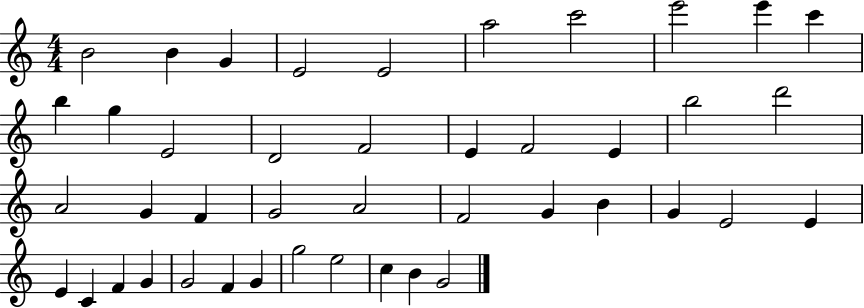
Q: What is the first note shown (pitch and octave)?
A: B4